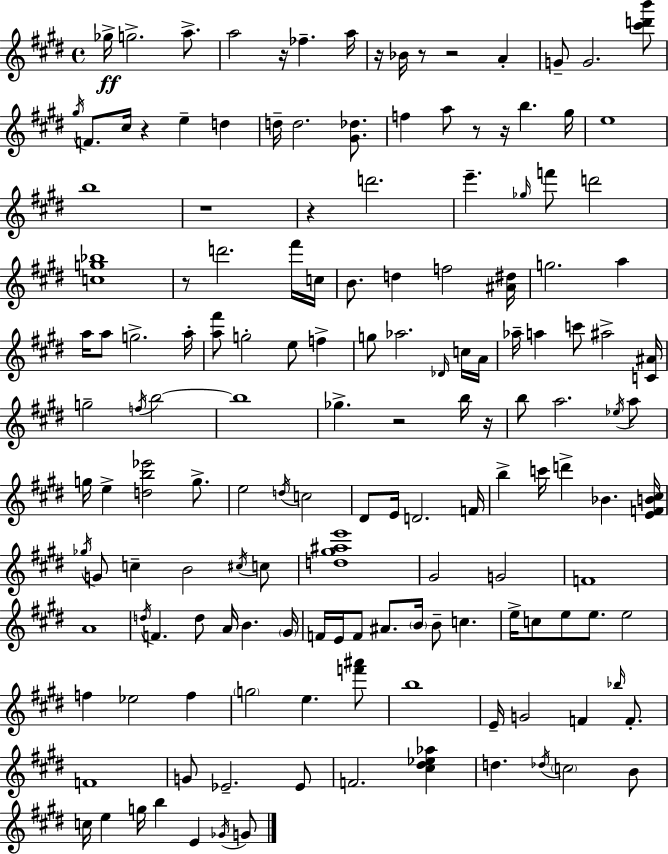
Gb5/s G5/h. A5/e. A5/h R/s Fb5/q. A5/s R/s Bb4/s R/e R/h A4/q G4/e G4/h. [C#6,D6,B6]/e {G#5/s} F4/e. C#5/s R/q E5/q D5/q D5/s D5/h. [G#4,Db5]/e. F5/q A5/e R/e R/s B5/q. G#5/s E5/w B5/w R/w R/q D6/h. E6/q. {Gb5/s} F6/e D6/h [C5,G5,Bb5]/w R/e D6/h. F#6/s C5/s B4/e. D5/q F5/h [A#4,D#5]/s G5/h. A5/q A5/s A5/e G5/h. A5/s [A5,F#6]/e G5/h E5/e F5/q G5/e Ab5/h. {Db4/s} C5/s A4/s Ab5/s A5/q C6/e A#5/h [C4,A#4]/s G5/h {F5/s} B5/h B5/w Gb5/q. R/h B5/s R/s B5/e A5/h. {Eb5/s} A5/e G5/s E5/q [D5,B5,Eb6]/h G5/e. E5/h {D5/s} C5/h D#4/e E4/s D4/h. F4/s B5/q C6/s D6/q Bb4/q. [E4,F4,B4,C#5]/s {Gb5/s} G4/e C5/q B4/h {C#5/s} C5/e [D5,G#5,A#5,E6]/w G#4/h G4/h F4/w A4/w {D5/s} F4/q. D5/e A4/s B4/q. G#4/s F4/s E4/s F4/e A#4/e. B4/s B4/e C5/q. E5/s C5/e E5/e E5/e. E5/h F5/q Eb5/h F5/q G5/h E5/q. [F6,A#6]/e B5/w E4/s G4/h F4/q {Bb5/s} F4/e. F4/w G4/e Eb4/h. Eb4/e F4/h. [C#5,D#5,Eb5,Ab5]/q D5/q. {Db5/s} C5/h B4/e C5/s E5/q G5/s B5/q E4/q {Gb4/s} G4/e